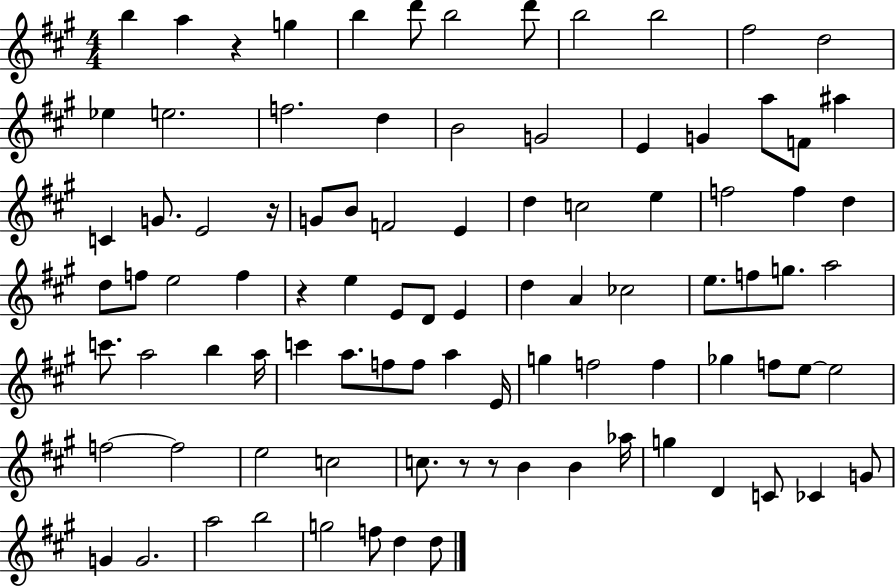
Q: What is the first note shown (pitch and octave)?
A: B5